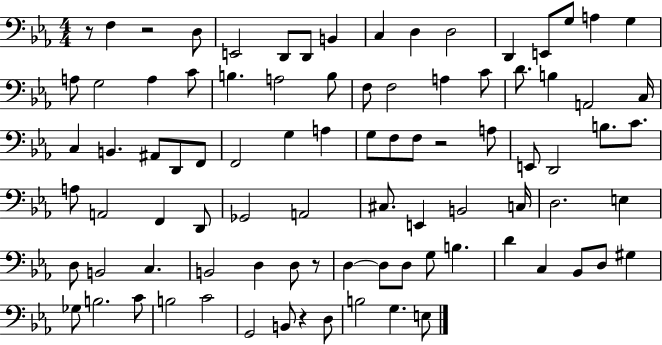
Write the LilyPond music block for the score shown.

{
  \clef bass
  \numericTimeSignature
  \time 4/4
  \key ees \major
  r8 f4 r2 d8 | e,2 d,8 d,8 b,4 | c4 d4 d2 | d,4 e,8 g8 a4 g4 | \break a8 g2 a4 c'8 | b4. a2 b8 | f8 f2 a4 c'8 | d'8. b4 a,2 c16 | \break c4 b,4. ais,8 d,8 f,8 | f,2 g4 a4 | g8 f8 f8 r2 a8 | e,8 d,2 b8. c'8. | \break a8 a,2 f,4 d,8 | ges,2 a,2 | cis8. e,4 b,2 c16 | d2. e4 | \break d8 b,2 c4. | b,2 d4 d8 r8 | d4~ d8 d8 g8 b4. | d'4 c4 bes,8 d8 gis4 | \break ges8 b2. c'8 | b2 c'2 | g,2 b,8 r4 d8 | b2 g4. e8 | \break \bar "|."
}